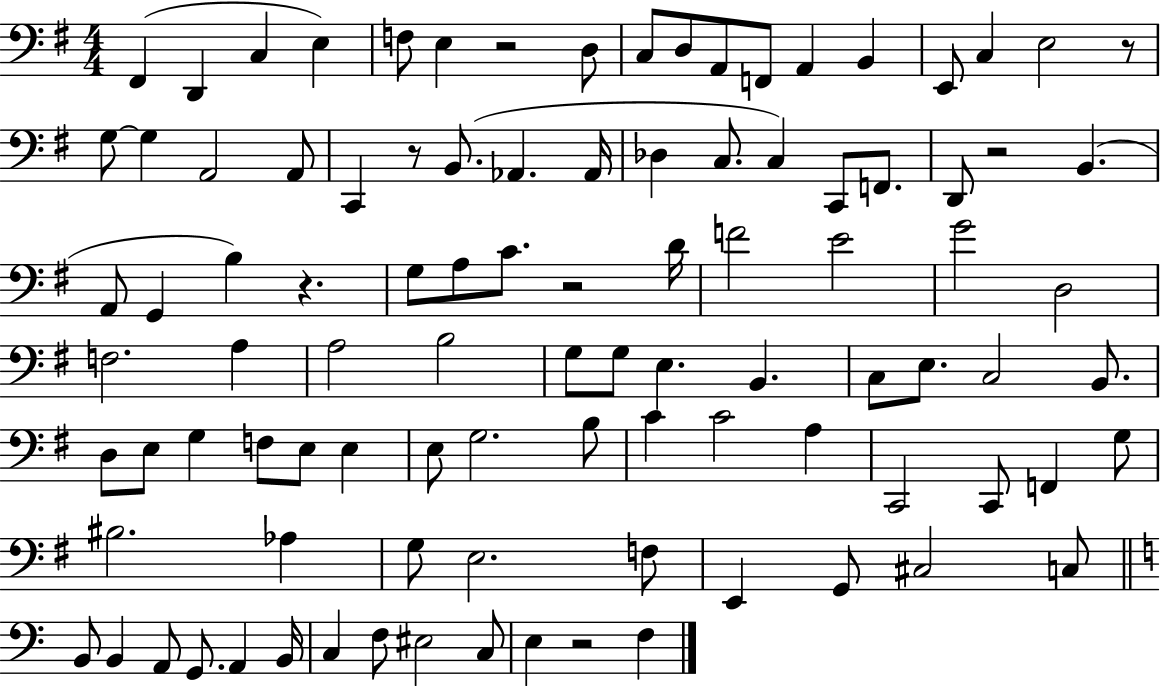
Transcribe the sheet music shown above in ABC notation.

X:1
T:
M:4/4
L:1/8
K:G clef=bass
(F,,2 D,,2 C,2 E,2) | =F, E,2 z4 D, | C, D, A,, =F,, A,,2 B,,2 | E,, C,2 E,4 z |
G,- G,2 A,,4 A,, | C,,2 z (B,,3/2 _A,,3 _A,,/2 | _D,2 C,3/2 C,2) C,, =F,,3/2 | D,, z4 (B,,3 |
A,, G,,2 B,2) z3 | G, A, C3/2 z4 D/2 | =F4 E4 | G4 D,4 |
=F,6 A,2 | A,4 B,4 | G, G, E,3 B,,3 | C, E,3/2 C,4 B,,3/2 |
D, E, G,2 =F, E, E,2 | E, G,6 B, | C2 C4 A,2 | C,,4 C,, =F,,2 G, |
^B,6 _A,2 | G, E,6 =F, | E,,2 G,, ^C,4 =C, ||
K:C clef=bass
B,, B,,2 A,, G,,3/2 A,,2 B,,/2 | C,2 F, ^E,4 C, | E,2 z4 F,2 |]